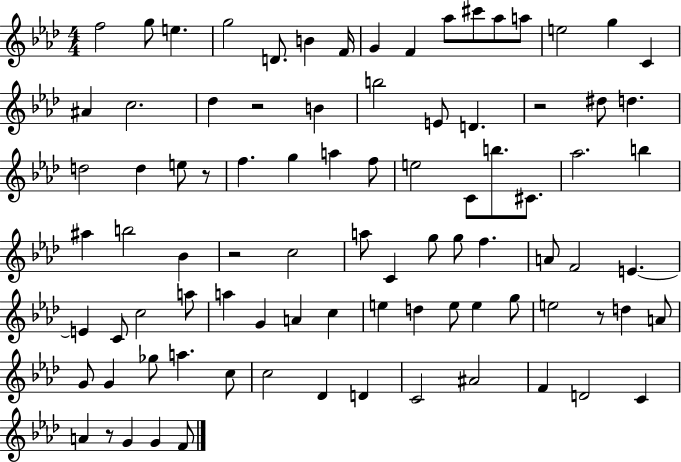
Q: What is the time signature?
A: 4/4